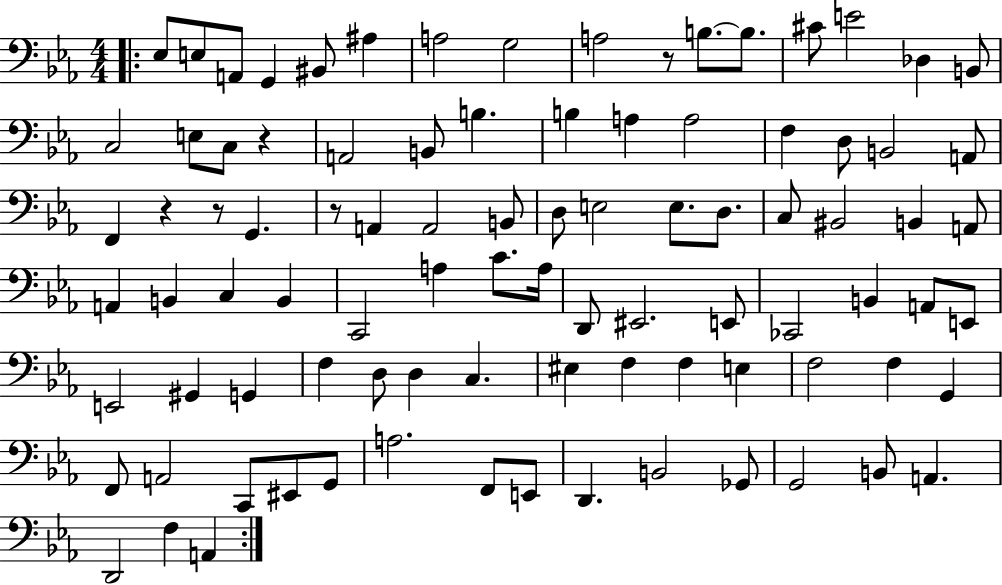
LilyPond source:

{
  \clef bass
  \numericTimeSignature
  \time 4/4
  \key ees \major
  \repeat volta 2 { \bar ".|:" ees8 e8 a,8 g,4 bis,8 ais4 | a2 g2 | a2 r8 b8.~ b8. | cis'8 e'2 des4 b,8 | \break c2 e8 c8 r4 | a,2 b,8 b4. | b4 a4 a2 | f4 d8 b,2 a,8 | \break f,4 r4 r8 g,4. | r8 a,4 a,2 b,8 | d8 e2 e8. d8. | c8 bis,2 b,4 a,8 | \break a,4 b,4 c4 b,4 | c,2 a4 c'8. a16 | d,8 eis,2. e,8 | ces,2 b,4 a,8 e,8 | \break e,2 gis,4 g,4 | f4 d8 d4 c4. | eis4 f4 f4 e4 | f2 f4 g,4 | \break f,8 a,2 c,8 eis,8 g,8 | a2. f,8 e,8 | d,4. b,2 ges,8 | g,2 b,8 a,4. | \break d,2 f4 a,4 | }
}